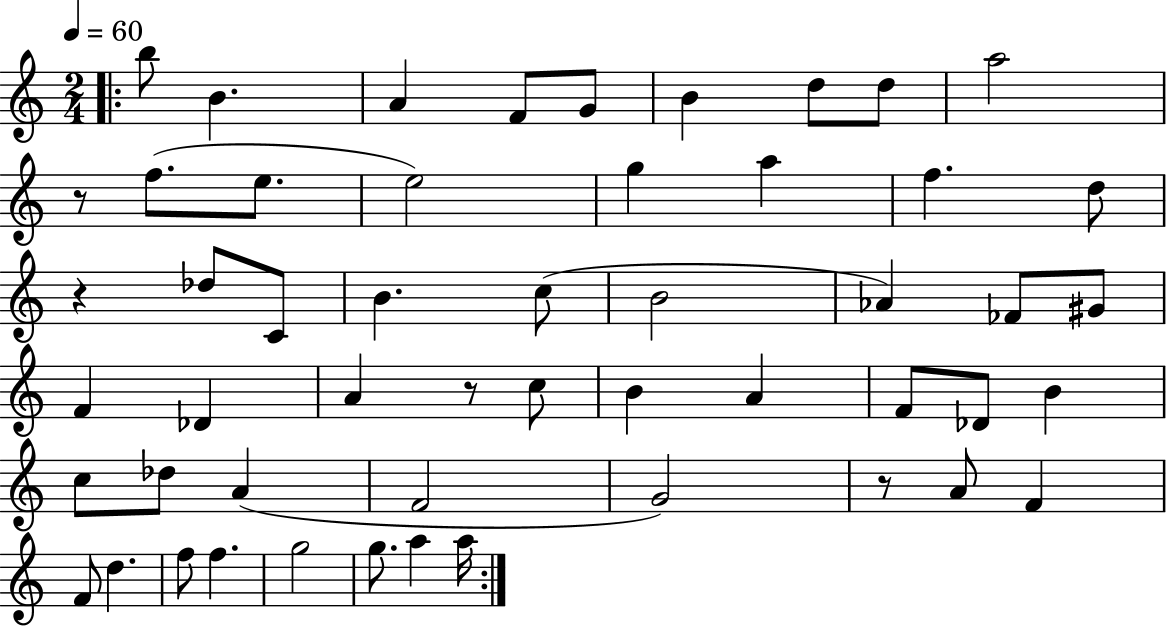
X:1
T:
M:2/4
L:1/8
Q:1/4=60
K:C
|: b B3 | A2 F G | B2 d d | a4 |
z (f3/2 e3/2 | e4) | g2 a2 | f3 d |
z2 _d C | B3 (c | B4 | _A2) _F ^G |
F2 _D2 | A2 z c | B2 A2 | F _D B2 |
c _d (A2 | F4 | G4) | z A F2 |
F d3 | f f3 | g4 | g3/2 a2 a/2 :|